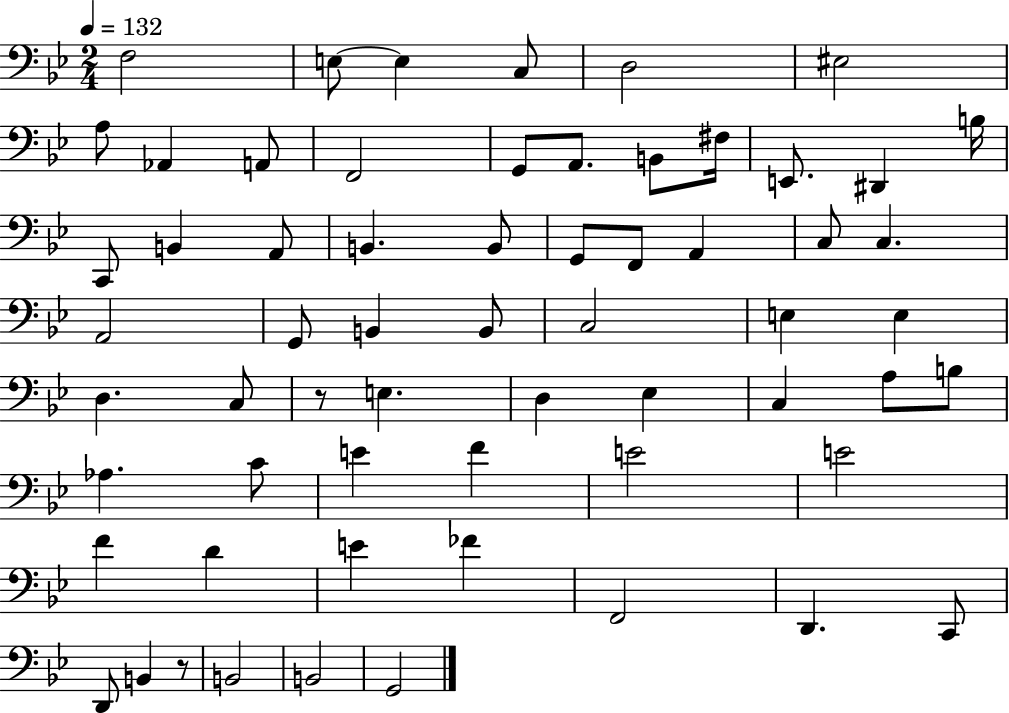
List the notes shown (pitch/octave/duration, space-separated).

F3/h E3/e E3/q C3/e D3/h E#3/h A3/e Ab2/q A2/e F2/h G2/e A2/e. B2/e F#3/s E2/e. D#2/q B3/s C2/e B2/q A2/e B2/q. B2/e G2/e F2/e A2/q C3/e C3/q. A2/h G2/e B2/q B2/e C3/h E3/q E3/q D3/q. C3/e R/e E3/q. D3/q Eb3/q C3/q A3/e B3/e Ab3/q. C4/e E4/q F4/q E4/h E4/h F4/q D4/q E4/q Fb4/q F2/h D2/q. C2/e D2/e B2/q R/e B2/h B2/h G2/h